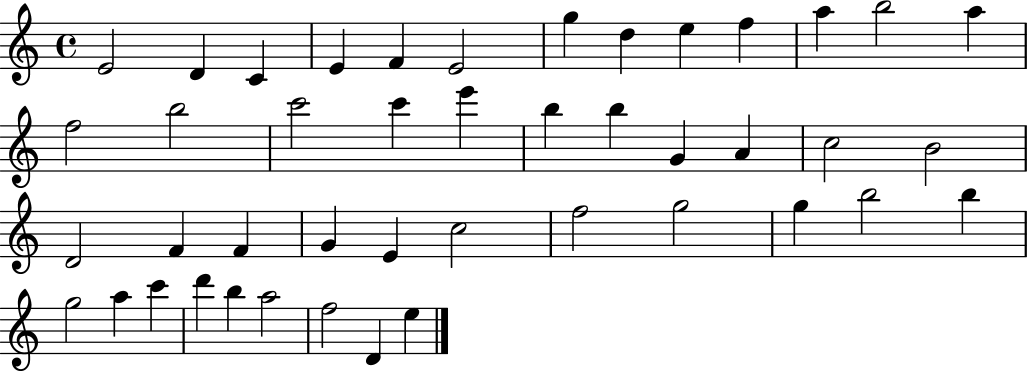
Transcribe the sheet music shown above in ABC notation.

X:1
T:
M:C
L:1/8
K:C
E4 D2 C2 | E2 F2 E4 | g2 d2 e2 f2 | a2 b4 a2 |
f4 b4 | c'4 c'2 e'2 | b2 b2 G2 A2 | c4 B4 |
D4 F2 F2 | G2 E2 c4 | f4 g4 | g2 b4 b2 |
g4 a2 c'2 | d'2 b2 a4 | f4 D2 e2 |]